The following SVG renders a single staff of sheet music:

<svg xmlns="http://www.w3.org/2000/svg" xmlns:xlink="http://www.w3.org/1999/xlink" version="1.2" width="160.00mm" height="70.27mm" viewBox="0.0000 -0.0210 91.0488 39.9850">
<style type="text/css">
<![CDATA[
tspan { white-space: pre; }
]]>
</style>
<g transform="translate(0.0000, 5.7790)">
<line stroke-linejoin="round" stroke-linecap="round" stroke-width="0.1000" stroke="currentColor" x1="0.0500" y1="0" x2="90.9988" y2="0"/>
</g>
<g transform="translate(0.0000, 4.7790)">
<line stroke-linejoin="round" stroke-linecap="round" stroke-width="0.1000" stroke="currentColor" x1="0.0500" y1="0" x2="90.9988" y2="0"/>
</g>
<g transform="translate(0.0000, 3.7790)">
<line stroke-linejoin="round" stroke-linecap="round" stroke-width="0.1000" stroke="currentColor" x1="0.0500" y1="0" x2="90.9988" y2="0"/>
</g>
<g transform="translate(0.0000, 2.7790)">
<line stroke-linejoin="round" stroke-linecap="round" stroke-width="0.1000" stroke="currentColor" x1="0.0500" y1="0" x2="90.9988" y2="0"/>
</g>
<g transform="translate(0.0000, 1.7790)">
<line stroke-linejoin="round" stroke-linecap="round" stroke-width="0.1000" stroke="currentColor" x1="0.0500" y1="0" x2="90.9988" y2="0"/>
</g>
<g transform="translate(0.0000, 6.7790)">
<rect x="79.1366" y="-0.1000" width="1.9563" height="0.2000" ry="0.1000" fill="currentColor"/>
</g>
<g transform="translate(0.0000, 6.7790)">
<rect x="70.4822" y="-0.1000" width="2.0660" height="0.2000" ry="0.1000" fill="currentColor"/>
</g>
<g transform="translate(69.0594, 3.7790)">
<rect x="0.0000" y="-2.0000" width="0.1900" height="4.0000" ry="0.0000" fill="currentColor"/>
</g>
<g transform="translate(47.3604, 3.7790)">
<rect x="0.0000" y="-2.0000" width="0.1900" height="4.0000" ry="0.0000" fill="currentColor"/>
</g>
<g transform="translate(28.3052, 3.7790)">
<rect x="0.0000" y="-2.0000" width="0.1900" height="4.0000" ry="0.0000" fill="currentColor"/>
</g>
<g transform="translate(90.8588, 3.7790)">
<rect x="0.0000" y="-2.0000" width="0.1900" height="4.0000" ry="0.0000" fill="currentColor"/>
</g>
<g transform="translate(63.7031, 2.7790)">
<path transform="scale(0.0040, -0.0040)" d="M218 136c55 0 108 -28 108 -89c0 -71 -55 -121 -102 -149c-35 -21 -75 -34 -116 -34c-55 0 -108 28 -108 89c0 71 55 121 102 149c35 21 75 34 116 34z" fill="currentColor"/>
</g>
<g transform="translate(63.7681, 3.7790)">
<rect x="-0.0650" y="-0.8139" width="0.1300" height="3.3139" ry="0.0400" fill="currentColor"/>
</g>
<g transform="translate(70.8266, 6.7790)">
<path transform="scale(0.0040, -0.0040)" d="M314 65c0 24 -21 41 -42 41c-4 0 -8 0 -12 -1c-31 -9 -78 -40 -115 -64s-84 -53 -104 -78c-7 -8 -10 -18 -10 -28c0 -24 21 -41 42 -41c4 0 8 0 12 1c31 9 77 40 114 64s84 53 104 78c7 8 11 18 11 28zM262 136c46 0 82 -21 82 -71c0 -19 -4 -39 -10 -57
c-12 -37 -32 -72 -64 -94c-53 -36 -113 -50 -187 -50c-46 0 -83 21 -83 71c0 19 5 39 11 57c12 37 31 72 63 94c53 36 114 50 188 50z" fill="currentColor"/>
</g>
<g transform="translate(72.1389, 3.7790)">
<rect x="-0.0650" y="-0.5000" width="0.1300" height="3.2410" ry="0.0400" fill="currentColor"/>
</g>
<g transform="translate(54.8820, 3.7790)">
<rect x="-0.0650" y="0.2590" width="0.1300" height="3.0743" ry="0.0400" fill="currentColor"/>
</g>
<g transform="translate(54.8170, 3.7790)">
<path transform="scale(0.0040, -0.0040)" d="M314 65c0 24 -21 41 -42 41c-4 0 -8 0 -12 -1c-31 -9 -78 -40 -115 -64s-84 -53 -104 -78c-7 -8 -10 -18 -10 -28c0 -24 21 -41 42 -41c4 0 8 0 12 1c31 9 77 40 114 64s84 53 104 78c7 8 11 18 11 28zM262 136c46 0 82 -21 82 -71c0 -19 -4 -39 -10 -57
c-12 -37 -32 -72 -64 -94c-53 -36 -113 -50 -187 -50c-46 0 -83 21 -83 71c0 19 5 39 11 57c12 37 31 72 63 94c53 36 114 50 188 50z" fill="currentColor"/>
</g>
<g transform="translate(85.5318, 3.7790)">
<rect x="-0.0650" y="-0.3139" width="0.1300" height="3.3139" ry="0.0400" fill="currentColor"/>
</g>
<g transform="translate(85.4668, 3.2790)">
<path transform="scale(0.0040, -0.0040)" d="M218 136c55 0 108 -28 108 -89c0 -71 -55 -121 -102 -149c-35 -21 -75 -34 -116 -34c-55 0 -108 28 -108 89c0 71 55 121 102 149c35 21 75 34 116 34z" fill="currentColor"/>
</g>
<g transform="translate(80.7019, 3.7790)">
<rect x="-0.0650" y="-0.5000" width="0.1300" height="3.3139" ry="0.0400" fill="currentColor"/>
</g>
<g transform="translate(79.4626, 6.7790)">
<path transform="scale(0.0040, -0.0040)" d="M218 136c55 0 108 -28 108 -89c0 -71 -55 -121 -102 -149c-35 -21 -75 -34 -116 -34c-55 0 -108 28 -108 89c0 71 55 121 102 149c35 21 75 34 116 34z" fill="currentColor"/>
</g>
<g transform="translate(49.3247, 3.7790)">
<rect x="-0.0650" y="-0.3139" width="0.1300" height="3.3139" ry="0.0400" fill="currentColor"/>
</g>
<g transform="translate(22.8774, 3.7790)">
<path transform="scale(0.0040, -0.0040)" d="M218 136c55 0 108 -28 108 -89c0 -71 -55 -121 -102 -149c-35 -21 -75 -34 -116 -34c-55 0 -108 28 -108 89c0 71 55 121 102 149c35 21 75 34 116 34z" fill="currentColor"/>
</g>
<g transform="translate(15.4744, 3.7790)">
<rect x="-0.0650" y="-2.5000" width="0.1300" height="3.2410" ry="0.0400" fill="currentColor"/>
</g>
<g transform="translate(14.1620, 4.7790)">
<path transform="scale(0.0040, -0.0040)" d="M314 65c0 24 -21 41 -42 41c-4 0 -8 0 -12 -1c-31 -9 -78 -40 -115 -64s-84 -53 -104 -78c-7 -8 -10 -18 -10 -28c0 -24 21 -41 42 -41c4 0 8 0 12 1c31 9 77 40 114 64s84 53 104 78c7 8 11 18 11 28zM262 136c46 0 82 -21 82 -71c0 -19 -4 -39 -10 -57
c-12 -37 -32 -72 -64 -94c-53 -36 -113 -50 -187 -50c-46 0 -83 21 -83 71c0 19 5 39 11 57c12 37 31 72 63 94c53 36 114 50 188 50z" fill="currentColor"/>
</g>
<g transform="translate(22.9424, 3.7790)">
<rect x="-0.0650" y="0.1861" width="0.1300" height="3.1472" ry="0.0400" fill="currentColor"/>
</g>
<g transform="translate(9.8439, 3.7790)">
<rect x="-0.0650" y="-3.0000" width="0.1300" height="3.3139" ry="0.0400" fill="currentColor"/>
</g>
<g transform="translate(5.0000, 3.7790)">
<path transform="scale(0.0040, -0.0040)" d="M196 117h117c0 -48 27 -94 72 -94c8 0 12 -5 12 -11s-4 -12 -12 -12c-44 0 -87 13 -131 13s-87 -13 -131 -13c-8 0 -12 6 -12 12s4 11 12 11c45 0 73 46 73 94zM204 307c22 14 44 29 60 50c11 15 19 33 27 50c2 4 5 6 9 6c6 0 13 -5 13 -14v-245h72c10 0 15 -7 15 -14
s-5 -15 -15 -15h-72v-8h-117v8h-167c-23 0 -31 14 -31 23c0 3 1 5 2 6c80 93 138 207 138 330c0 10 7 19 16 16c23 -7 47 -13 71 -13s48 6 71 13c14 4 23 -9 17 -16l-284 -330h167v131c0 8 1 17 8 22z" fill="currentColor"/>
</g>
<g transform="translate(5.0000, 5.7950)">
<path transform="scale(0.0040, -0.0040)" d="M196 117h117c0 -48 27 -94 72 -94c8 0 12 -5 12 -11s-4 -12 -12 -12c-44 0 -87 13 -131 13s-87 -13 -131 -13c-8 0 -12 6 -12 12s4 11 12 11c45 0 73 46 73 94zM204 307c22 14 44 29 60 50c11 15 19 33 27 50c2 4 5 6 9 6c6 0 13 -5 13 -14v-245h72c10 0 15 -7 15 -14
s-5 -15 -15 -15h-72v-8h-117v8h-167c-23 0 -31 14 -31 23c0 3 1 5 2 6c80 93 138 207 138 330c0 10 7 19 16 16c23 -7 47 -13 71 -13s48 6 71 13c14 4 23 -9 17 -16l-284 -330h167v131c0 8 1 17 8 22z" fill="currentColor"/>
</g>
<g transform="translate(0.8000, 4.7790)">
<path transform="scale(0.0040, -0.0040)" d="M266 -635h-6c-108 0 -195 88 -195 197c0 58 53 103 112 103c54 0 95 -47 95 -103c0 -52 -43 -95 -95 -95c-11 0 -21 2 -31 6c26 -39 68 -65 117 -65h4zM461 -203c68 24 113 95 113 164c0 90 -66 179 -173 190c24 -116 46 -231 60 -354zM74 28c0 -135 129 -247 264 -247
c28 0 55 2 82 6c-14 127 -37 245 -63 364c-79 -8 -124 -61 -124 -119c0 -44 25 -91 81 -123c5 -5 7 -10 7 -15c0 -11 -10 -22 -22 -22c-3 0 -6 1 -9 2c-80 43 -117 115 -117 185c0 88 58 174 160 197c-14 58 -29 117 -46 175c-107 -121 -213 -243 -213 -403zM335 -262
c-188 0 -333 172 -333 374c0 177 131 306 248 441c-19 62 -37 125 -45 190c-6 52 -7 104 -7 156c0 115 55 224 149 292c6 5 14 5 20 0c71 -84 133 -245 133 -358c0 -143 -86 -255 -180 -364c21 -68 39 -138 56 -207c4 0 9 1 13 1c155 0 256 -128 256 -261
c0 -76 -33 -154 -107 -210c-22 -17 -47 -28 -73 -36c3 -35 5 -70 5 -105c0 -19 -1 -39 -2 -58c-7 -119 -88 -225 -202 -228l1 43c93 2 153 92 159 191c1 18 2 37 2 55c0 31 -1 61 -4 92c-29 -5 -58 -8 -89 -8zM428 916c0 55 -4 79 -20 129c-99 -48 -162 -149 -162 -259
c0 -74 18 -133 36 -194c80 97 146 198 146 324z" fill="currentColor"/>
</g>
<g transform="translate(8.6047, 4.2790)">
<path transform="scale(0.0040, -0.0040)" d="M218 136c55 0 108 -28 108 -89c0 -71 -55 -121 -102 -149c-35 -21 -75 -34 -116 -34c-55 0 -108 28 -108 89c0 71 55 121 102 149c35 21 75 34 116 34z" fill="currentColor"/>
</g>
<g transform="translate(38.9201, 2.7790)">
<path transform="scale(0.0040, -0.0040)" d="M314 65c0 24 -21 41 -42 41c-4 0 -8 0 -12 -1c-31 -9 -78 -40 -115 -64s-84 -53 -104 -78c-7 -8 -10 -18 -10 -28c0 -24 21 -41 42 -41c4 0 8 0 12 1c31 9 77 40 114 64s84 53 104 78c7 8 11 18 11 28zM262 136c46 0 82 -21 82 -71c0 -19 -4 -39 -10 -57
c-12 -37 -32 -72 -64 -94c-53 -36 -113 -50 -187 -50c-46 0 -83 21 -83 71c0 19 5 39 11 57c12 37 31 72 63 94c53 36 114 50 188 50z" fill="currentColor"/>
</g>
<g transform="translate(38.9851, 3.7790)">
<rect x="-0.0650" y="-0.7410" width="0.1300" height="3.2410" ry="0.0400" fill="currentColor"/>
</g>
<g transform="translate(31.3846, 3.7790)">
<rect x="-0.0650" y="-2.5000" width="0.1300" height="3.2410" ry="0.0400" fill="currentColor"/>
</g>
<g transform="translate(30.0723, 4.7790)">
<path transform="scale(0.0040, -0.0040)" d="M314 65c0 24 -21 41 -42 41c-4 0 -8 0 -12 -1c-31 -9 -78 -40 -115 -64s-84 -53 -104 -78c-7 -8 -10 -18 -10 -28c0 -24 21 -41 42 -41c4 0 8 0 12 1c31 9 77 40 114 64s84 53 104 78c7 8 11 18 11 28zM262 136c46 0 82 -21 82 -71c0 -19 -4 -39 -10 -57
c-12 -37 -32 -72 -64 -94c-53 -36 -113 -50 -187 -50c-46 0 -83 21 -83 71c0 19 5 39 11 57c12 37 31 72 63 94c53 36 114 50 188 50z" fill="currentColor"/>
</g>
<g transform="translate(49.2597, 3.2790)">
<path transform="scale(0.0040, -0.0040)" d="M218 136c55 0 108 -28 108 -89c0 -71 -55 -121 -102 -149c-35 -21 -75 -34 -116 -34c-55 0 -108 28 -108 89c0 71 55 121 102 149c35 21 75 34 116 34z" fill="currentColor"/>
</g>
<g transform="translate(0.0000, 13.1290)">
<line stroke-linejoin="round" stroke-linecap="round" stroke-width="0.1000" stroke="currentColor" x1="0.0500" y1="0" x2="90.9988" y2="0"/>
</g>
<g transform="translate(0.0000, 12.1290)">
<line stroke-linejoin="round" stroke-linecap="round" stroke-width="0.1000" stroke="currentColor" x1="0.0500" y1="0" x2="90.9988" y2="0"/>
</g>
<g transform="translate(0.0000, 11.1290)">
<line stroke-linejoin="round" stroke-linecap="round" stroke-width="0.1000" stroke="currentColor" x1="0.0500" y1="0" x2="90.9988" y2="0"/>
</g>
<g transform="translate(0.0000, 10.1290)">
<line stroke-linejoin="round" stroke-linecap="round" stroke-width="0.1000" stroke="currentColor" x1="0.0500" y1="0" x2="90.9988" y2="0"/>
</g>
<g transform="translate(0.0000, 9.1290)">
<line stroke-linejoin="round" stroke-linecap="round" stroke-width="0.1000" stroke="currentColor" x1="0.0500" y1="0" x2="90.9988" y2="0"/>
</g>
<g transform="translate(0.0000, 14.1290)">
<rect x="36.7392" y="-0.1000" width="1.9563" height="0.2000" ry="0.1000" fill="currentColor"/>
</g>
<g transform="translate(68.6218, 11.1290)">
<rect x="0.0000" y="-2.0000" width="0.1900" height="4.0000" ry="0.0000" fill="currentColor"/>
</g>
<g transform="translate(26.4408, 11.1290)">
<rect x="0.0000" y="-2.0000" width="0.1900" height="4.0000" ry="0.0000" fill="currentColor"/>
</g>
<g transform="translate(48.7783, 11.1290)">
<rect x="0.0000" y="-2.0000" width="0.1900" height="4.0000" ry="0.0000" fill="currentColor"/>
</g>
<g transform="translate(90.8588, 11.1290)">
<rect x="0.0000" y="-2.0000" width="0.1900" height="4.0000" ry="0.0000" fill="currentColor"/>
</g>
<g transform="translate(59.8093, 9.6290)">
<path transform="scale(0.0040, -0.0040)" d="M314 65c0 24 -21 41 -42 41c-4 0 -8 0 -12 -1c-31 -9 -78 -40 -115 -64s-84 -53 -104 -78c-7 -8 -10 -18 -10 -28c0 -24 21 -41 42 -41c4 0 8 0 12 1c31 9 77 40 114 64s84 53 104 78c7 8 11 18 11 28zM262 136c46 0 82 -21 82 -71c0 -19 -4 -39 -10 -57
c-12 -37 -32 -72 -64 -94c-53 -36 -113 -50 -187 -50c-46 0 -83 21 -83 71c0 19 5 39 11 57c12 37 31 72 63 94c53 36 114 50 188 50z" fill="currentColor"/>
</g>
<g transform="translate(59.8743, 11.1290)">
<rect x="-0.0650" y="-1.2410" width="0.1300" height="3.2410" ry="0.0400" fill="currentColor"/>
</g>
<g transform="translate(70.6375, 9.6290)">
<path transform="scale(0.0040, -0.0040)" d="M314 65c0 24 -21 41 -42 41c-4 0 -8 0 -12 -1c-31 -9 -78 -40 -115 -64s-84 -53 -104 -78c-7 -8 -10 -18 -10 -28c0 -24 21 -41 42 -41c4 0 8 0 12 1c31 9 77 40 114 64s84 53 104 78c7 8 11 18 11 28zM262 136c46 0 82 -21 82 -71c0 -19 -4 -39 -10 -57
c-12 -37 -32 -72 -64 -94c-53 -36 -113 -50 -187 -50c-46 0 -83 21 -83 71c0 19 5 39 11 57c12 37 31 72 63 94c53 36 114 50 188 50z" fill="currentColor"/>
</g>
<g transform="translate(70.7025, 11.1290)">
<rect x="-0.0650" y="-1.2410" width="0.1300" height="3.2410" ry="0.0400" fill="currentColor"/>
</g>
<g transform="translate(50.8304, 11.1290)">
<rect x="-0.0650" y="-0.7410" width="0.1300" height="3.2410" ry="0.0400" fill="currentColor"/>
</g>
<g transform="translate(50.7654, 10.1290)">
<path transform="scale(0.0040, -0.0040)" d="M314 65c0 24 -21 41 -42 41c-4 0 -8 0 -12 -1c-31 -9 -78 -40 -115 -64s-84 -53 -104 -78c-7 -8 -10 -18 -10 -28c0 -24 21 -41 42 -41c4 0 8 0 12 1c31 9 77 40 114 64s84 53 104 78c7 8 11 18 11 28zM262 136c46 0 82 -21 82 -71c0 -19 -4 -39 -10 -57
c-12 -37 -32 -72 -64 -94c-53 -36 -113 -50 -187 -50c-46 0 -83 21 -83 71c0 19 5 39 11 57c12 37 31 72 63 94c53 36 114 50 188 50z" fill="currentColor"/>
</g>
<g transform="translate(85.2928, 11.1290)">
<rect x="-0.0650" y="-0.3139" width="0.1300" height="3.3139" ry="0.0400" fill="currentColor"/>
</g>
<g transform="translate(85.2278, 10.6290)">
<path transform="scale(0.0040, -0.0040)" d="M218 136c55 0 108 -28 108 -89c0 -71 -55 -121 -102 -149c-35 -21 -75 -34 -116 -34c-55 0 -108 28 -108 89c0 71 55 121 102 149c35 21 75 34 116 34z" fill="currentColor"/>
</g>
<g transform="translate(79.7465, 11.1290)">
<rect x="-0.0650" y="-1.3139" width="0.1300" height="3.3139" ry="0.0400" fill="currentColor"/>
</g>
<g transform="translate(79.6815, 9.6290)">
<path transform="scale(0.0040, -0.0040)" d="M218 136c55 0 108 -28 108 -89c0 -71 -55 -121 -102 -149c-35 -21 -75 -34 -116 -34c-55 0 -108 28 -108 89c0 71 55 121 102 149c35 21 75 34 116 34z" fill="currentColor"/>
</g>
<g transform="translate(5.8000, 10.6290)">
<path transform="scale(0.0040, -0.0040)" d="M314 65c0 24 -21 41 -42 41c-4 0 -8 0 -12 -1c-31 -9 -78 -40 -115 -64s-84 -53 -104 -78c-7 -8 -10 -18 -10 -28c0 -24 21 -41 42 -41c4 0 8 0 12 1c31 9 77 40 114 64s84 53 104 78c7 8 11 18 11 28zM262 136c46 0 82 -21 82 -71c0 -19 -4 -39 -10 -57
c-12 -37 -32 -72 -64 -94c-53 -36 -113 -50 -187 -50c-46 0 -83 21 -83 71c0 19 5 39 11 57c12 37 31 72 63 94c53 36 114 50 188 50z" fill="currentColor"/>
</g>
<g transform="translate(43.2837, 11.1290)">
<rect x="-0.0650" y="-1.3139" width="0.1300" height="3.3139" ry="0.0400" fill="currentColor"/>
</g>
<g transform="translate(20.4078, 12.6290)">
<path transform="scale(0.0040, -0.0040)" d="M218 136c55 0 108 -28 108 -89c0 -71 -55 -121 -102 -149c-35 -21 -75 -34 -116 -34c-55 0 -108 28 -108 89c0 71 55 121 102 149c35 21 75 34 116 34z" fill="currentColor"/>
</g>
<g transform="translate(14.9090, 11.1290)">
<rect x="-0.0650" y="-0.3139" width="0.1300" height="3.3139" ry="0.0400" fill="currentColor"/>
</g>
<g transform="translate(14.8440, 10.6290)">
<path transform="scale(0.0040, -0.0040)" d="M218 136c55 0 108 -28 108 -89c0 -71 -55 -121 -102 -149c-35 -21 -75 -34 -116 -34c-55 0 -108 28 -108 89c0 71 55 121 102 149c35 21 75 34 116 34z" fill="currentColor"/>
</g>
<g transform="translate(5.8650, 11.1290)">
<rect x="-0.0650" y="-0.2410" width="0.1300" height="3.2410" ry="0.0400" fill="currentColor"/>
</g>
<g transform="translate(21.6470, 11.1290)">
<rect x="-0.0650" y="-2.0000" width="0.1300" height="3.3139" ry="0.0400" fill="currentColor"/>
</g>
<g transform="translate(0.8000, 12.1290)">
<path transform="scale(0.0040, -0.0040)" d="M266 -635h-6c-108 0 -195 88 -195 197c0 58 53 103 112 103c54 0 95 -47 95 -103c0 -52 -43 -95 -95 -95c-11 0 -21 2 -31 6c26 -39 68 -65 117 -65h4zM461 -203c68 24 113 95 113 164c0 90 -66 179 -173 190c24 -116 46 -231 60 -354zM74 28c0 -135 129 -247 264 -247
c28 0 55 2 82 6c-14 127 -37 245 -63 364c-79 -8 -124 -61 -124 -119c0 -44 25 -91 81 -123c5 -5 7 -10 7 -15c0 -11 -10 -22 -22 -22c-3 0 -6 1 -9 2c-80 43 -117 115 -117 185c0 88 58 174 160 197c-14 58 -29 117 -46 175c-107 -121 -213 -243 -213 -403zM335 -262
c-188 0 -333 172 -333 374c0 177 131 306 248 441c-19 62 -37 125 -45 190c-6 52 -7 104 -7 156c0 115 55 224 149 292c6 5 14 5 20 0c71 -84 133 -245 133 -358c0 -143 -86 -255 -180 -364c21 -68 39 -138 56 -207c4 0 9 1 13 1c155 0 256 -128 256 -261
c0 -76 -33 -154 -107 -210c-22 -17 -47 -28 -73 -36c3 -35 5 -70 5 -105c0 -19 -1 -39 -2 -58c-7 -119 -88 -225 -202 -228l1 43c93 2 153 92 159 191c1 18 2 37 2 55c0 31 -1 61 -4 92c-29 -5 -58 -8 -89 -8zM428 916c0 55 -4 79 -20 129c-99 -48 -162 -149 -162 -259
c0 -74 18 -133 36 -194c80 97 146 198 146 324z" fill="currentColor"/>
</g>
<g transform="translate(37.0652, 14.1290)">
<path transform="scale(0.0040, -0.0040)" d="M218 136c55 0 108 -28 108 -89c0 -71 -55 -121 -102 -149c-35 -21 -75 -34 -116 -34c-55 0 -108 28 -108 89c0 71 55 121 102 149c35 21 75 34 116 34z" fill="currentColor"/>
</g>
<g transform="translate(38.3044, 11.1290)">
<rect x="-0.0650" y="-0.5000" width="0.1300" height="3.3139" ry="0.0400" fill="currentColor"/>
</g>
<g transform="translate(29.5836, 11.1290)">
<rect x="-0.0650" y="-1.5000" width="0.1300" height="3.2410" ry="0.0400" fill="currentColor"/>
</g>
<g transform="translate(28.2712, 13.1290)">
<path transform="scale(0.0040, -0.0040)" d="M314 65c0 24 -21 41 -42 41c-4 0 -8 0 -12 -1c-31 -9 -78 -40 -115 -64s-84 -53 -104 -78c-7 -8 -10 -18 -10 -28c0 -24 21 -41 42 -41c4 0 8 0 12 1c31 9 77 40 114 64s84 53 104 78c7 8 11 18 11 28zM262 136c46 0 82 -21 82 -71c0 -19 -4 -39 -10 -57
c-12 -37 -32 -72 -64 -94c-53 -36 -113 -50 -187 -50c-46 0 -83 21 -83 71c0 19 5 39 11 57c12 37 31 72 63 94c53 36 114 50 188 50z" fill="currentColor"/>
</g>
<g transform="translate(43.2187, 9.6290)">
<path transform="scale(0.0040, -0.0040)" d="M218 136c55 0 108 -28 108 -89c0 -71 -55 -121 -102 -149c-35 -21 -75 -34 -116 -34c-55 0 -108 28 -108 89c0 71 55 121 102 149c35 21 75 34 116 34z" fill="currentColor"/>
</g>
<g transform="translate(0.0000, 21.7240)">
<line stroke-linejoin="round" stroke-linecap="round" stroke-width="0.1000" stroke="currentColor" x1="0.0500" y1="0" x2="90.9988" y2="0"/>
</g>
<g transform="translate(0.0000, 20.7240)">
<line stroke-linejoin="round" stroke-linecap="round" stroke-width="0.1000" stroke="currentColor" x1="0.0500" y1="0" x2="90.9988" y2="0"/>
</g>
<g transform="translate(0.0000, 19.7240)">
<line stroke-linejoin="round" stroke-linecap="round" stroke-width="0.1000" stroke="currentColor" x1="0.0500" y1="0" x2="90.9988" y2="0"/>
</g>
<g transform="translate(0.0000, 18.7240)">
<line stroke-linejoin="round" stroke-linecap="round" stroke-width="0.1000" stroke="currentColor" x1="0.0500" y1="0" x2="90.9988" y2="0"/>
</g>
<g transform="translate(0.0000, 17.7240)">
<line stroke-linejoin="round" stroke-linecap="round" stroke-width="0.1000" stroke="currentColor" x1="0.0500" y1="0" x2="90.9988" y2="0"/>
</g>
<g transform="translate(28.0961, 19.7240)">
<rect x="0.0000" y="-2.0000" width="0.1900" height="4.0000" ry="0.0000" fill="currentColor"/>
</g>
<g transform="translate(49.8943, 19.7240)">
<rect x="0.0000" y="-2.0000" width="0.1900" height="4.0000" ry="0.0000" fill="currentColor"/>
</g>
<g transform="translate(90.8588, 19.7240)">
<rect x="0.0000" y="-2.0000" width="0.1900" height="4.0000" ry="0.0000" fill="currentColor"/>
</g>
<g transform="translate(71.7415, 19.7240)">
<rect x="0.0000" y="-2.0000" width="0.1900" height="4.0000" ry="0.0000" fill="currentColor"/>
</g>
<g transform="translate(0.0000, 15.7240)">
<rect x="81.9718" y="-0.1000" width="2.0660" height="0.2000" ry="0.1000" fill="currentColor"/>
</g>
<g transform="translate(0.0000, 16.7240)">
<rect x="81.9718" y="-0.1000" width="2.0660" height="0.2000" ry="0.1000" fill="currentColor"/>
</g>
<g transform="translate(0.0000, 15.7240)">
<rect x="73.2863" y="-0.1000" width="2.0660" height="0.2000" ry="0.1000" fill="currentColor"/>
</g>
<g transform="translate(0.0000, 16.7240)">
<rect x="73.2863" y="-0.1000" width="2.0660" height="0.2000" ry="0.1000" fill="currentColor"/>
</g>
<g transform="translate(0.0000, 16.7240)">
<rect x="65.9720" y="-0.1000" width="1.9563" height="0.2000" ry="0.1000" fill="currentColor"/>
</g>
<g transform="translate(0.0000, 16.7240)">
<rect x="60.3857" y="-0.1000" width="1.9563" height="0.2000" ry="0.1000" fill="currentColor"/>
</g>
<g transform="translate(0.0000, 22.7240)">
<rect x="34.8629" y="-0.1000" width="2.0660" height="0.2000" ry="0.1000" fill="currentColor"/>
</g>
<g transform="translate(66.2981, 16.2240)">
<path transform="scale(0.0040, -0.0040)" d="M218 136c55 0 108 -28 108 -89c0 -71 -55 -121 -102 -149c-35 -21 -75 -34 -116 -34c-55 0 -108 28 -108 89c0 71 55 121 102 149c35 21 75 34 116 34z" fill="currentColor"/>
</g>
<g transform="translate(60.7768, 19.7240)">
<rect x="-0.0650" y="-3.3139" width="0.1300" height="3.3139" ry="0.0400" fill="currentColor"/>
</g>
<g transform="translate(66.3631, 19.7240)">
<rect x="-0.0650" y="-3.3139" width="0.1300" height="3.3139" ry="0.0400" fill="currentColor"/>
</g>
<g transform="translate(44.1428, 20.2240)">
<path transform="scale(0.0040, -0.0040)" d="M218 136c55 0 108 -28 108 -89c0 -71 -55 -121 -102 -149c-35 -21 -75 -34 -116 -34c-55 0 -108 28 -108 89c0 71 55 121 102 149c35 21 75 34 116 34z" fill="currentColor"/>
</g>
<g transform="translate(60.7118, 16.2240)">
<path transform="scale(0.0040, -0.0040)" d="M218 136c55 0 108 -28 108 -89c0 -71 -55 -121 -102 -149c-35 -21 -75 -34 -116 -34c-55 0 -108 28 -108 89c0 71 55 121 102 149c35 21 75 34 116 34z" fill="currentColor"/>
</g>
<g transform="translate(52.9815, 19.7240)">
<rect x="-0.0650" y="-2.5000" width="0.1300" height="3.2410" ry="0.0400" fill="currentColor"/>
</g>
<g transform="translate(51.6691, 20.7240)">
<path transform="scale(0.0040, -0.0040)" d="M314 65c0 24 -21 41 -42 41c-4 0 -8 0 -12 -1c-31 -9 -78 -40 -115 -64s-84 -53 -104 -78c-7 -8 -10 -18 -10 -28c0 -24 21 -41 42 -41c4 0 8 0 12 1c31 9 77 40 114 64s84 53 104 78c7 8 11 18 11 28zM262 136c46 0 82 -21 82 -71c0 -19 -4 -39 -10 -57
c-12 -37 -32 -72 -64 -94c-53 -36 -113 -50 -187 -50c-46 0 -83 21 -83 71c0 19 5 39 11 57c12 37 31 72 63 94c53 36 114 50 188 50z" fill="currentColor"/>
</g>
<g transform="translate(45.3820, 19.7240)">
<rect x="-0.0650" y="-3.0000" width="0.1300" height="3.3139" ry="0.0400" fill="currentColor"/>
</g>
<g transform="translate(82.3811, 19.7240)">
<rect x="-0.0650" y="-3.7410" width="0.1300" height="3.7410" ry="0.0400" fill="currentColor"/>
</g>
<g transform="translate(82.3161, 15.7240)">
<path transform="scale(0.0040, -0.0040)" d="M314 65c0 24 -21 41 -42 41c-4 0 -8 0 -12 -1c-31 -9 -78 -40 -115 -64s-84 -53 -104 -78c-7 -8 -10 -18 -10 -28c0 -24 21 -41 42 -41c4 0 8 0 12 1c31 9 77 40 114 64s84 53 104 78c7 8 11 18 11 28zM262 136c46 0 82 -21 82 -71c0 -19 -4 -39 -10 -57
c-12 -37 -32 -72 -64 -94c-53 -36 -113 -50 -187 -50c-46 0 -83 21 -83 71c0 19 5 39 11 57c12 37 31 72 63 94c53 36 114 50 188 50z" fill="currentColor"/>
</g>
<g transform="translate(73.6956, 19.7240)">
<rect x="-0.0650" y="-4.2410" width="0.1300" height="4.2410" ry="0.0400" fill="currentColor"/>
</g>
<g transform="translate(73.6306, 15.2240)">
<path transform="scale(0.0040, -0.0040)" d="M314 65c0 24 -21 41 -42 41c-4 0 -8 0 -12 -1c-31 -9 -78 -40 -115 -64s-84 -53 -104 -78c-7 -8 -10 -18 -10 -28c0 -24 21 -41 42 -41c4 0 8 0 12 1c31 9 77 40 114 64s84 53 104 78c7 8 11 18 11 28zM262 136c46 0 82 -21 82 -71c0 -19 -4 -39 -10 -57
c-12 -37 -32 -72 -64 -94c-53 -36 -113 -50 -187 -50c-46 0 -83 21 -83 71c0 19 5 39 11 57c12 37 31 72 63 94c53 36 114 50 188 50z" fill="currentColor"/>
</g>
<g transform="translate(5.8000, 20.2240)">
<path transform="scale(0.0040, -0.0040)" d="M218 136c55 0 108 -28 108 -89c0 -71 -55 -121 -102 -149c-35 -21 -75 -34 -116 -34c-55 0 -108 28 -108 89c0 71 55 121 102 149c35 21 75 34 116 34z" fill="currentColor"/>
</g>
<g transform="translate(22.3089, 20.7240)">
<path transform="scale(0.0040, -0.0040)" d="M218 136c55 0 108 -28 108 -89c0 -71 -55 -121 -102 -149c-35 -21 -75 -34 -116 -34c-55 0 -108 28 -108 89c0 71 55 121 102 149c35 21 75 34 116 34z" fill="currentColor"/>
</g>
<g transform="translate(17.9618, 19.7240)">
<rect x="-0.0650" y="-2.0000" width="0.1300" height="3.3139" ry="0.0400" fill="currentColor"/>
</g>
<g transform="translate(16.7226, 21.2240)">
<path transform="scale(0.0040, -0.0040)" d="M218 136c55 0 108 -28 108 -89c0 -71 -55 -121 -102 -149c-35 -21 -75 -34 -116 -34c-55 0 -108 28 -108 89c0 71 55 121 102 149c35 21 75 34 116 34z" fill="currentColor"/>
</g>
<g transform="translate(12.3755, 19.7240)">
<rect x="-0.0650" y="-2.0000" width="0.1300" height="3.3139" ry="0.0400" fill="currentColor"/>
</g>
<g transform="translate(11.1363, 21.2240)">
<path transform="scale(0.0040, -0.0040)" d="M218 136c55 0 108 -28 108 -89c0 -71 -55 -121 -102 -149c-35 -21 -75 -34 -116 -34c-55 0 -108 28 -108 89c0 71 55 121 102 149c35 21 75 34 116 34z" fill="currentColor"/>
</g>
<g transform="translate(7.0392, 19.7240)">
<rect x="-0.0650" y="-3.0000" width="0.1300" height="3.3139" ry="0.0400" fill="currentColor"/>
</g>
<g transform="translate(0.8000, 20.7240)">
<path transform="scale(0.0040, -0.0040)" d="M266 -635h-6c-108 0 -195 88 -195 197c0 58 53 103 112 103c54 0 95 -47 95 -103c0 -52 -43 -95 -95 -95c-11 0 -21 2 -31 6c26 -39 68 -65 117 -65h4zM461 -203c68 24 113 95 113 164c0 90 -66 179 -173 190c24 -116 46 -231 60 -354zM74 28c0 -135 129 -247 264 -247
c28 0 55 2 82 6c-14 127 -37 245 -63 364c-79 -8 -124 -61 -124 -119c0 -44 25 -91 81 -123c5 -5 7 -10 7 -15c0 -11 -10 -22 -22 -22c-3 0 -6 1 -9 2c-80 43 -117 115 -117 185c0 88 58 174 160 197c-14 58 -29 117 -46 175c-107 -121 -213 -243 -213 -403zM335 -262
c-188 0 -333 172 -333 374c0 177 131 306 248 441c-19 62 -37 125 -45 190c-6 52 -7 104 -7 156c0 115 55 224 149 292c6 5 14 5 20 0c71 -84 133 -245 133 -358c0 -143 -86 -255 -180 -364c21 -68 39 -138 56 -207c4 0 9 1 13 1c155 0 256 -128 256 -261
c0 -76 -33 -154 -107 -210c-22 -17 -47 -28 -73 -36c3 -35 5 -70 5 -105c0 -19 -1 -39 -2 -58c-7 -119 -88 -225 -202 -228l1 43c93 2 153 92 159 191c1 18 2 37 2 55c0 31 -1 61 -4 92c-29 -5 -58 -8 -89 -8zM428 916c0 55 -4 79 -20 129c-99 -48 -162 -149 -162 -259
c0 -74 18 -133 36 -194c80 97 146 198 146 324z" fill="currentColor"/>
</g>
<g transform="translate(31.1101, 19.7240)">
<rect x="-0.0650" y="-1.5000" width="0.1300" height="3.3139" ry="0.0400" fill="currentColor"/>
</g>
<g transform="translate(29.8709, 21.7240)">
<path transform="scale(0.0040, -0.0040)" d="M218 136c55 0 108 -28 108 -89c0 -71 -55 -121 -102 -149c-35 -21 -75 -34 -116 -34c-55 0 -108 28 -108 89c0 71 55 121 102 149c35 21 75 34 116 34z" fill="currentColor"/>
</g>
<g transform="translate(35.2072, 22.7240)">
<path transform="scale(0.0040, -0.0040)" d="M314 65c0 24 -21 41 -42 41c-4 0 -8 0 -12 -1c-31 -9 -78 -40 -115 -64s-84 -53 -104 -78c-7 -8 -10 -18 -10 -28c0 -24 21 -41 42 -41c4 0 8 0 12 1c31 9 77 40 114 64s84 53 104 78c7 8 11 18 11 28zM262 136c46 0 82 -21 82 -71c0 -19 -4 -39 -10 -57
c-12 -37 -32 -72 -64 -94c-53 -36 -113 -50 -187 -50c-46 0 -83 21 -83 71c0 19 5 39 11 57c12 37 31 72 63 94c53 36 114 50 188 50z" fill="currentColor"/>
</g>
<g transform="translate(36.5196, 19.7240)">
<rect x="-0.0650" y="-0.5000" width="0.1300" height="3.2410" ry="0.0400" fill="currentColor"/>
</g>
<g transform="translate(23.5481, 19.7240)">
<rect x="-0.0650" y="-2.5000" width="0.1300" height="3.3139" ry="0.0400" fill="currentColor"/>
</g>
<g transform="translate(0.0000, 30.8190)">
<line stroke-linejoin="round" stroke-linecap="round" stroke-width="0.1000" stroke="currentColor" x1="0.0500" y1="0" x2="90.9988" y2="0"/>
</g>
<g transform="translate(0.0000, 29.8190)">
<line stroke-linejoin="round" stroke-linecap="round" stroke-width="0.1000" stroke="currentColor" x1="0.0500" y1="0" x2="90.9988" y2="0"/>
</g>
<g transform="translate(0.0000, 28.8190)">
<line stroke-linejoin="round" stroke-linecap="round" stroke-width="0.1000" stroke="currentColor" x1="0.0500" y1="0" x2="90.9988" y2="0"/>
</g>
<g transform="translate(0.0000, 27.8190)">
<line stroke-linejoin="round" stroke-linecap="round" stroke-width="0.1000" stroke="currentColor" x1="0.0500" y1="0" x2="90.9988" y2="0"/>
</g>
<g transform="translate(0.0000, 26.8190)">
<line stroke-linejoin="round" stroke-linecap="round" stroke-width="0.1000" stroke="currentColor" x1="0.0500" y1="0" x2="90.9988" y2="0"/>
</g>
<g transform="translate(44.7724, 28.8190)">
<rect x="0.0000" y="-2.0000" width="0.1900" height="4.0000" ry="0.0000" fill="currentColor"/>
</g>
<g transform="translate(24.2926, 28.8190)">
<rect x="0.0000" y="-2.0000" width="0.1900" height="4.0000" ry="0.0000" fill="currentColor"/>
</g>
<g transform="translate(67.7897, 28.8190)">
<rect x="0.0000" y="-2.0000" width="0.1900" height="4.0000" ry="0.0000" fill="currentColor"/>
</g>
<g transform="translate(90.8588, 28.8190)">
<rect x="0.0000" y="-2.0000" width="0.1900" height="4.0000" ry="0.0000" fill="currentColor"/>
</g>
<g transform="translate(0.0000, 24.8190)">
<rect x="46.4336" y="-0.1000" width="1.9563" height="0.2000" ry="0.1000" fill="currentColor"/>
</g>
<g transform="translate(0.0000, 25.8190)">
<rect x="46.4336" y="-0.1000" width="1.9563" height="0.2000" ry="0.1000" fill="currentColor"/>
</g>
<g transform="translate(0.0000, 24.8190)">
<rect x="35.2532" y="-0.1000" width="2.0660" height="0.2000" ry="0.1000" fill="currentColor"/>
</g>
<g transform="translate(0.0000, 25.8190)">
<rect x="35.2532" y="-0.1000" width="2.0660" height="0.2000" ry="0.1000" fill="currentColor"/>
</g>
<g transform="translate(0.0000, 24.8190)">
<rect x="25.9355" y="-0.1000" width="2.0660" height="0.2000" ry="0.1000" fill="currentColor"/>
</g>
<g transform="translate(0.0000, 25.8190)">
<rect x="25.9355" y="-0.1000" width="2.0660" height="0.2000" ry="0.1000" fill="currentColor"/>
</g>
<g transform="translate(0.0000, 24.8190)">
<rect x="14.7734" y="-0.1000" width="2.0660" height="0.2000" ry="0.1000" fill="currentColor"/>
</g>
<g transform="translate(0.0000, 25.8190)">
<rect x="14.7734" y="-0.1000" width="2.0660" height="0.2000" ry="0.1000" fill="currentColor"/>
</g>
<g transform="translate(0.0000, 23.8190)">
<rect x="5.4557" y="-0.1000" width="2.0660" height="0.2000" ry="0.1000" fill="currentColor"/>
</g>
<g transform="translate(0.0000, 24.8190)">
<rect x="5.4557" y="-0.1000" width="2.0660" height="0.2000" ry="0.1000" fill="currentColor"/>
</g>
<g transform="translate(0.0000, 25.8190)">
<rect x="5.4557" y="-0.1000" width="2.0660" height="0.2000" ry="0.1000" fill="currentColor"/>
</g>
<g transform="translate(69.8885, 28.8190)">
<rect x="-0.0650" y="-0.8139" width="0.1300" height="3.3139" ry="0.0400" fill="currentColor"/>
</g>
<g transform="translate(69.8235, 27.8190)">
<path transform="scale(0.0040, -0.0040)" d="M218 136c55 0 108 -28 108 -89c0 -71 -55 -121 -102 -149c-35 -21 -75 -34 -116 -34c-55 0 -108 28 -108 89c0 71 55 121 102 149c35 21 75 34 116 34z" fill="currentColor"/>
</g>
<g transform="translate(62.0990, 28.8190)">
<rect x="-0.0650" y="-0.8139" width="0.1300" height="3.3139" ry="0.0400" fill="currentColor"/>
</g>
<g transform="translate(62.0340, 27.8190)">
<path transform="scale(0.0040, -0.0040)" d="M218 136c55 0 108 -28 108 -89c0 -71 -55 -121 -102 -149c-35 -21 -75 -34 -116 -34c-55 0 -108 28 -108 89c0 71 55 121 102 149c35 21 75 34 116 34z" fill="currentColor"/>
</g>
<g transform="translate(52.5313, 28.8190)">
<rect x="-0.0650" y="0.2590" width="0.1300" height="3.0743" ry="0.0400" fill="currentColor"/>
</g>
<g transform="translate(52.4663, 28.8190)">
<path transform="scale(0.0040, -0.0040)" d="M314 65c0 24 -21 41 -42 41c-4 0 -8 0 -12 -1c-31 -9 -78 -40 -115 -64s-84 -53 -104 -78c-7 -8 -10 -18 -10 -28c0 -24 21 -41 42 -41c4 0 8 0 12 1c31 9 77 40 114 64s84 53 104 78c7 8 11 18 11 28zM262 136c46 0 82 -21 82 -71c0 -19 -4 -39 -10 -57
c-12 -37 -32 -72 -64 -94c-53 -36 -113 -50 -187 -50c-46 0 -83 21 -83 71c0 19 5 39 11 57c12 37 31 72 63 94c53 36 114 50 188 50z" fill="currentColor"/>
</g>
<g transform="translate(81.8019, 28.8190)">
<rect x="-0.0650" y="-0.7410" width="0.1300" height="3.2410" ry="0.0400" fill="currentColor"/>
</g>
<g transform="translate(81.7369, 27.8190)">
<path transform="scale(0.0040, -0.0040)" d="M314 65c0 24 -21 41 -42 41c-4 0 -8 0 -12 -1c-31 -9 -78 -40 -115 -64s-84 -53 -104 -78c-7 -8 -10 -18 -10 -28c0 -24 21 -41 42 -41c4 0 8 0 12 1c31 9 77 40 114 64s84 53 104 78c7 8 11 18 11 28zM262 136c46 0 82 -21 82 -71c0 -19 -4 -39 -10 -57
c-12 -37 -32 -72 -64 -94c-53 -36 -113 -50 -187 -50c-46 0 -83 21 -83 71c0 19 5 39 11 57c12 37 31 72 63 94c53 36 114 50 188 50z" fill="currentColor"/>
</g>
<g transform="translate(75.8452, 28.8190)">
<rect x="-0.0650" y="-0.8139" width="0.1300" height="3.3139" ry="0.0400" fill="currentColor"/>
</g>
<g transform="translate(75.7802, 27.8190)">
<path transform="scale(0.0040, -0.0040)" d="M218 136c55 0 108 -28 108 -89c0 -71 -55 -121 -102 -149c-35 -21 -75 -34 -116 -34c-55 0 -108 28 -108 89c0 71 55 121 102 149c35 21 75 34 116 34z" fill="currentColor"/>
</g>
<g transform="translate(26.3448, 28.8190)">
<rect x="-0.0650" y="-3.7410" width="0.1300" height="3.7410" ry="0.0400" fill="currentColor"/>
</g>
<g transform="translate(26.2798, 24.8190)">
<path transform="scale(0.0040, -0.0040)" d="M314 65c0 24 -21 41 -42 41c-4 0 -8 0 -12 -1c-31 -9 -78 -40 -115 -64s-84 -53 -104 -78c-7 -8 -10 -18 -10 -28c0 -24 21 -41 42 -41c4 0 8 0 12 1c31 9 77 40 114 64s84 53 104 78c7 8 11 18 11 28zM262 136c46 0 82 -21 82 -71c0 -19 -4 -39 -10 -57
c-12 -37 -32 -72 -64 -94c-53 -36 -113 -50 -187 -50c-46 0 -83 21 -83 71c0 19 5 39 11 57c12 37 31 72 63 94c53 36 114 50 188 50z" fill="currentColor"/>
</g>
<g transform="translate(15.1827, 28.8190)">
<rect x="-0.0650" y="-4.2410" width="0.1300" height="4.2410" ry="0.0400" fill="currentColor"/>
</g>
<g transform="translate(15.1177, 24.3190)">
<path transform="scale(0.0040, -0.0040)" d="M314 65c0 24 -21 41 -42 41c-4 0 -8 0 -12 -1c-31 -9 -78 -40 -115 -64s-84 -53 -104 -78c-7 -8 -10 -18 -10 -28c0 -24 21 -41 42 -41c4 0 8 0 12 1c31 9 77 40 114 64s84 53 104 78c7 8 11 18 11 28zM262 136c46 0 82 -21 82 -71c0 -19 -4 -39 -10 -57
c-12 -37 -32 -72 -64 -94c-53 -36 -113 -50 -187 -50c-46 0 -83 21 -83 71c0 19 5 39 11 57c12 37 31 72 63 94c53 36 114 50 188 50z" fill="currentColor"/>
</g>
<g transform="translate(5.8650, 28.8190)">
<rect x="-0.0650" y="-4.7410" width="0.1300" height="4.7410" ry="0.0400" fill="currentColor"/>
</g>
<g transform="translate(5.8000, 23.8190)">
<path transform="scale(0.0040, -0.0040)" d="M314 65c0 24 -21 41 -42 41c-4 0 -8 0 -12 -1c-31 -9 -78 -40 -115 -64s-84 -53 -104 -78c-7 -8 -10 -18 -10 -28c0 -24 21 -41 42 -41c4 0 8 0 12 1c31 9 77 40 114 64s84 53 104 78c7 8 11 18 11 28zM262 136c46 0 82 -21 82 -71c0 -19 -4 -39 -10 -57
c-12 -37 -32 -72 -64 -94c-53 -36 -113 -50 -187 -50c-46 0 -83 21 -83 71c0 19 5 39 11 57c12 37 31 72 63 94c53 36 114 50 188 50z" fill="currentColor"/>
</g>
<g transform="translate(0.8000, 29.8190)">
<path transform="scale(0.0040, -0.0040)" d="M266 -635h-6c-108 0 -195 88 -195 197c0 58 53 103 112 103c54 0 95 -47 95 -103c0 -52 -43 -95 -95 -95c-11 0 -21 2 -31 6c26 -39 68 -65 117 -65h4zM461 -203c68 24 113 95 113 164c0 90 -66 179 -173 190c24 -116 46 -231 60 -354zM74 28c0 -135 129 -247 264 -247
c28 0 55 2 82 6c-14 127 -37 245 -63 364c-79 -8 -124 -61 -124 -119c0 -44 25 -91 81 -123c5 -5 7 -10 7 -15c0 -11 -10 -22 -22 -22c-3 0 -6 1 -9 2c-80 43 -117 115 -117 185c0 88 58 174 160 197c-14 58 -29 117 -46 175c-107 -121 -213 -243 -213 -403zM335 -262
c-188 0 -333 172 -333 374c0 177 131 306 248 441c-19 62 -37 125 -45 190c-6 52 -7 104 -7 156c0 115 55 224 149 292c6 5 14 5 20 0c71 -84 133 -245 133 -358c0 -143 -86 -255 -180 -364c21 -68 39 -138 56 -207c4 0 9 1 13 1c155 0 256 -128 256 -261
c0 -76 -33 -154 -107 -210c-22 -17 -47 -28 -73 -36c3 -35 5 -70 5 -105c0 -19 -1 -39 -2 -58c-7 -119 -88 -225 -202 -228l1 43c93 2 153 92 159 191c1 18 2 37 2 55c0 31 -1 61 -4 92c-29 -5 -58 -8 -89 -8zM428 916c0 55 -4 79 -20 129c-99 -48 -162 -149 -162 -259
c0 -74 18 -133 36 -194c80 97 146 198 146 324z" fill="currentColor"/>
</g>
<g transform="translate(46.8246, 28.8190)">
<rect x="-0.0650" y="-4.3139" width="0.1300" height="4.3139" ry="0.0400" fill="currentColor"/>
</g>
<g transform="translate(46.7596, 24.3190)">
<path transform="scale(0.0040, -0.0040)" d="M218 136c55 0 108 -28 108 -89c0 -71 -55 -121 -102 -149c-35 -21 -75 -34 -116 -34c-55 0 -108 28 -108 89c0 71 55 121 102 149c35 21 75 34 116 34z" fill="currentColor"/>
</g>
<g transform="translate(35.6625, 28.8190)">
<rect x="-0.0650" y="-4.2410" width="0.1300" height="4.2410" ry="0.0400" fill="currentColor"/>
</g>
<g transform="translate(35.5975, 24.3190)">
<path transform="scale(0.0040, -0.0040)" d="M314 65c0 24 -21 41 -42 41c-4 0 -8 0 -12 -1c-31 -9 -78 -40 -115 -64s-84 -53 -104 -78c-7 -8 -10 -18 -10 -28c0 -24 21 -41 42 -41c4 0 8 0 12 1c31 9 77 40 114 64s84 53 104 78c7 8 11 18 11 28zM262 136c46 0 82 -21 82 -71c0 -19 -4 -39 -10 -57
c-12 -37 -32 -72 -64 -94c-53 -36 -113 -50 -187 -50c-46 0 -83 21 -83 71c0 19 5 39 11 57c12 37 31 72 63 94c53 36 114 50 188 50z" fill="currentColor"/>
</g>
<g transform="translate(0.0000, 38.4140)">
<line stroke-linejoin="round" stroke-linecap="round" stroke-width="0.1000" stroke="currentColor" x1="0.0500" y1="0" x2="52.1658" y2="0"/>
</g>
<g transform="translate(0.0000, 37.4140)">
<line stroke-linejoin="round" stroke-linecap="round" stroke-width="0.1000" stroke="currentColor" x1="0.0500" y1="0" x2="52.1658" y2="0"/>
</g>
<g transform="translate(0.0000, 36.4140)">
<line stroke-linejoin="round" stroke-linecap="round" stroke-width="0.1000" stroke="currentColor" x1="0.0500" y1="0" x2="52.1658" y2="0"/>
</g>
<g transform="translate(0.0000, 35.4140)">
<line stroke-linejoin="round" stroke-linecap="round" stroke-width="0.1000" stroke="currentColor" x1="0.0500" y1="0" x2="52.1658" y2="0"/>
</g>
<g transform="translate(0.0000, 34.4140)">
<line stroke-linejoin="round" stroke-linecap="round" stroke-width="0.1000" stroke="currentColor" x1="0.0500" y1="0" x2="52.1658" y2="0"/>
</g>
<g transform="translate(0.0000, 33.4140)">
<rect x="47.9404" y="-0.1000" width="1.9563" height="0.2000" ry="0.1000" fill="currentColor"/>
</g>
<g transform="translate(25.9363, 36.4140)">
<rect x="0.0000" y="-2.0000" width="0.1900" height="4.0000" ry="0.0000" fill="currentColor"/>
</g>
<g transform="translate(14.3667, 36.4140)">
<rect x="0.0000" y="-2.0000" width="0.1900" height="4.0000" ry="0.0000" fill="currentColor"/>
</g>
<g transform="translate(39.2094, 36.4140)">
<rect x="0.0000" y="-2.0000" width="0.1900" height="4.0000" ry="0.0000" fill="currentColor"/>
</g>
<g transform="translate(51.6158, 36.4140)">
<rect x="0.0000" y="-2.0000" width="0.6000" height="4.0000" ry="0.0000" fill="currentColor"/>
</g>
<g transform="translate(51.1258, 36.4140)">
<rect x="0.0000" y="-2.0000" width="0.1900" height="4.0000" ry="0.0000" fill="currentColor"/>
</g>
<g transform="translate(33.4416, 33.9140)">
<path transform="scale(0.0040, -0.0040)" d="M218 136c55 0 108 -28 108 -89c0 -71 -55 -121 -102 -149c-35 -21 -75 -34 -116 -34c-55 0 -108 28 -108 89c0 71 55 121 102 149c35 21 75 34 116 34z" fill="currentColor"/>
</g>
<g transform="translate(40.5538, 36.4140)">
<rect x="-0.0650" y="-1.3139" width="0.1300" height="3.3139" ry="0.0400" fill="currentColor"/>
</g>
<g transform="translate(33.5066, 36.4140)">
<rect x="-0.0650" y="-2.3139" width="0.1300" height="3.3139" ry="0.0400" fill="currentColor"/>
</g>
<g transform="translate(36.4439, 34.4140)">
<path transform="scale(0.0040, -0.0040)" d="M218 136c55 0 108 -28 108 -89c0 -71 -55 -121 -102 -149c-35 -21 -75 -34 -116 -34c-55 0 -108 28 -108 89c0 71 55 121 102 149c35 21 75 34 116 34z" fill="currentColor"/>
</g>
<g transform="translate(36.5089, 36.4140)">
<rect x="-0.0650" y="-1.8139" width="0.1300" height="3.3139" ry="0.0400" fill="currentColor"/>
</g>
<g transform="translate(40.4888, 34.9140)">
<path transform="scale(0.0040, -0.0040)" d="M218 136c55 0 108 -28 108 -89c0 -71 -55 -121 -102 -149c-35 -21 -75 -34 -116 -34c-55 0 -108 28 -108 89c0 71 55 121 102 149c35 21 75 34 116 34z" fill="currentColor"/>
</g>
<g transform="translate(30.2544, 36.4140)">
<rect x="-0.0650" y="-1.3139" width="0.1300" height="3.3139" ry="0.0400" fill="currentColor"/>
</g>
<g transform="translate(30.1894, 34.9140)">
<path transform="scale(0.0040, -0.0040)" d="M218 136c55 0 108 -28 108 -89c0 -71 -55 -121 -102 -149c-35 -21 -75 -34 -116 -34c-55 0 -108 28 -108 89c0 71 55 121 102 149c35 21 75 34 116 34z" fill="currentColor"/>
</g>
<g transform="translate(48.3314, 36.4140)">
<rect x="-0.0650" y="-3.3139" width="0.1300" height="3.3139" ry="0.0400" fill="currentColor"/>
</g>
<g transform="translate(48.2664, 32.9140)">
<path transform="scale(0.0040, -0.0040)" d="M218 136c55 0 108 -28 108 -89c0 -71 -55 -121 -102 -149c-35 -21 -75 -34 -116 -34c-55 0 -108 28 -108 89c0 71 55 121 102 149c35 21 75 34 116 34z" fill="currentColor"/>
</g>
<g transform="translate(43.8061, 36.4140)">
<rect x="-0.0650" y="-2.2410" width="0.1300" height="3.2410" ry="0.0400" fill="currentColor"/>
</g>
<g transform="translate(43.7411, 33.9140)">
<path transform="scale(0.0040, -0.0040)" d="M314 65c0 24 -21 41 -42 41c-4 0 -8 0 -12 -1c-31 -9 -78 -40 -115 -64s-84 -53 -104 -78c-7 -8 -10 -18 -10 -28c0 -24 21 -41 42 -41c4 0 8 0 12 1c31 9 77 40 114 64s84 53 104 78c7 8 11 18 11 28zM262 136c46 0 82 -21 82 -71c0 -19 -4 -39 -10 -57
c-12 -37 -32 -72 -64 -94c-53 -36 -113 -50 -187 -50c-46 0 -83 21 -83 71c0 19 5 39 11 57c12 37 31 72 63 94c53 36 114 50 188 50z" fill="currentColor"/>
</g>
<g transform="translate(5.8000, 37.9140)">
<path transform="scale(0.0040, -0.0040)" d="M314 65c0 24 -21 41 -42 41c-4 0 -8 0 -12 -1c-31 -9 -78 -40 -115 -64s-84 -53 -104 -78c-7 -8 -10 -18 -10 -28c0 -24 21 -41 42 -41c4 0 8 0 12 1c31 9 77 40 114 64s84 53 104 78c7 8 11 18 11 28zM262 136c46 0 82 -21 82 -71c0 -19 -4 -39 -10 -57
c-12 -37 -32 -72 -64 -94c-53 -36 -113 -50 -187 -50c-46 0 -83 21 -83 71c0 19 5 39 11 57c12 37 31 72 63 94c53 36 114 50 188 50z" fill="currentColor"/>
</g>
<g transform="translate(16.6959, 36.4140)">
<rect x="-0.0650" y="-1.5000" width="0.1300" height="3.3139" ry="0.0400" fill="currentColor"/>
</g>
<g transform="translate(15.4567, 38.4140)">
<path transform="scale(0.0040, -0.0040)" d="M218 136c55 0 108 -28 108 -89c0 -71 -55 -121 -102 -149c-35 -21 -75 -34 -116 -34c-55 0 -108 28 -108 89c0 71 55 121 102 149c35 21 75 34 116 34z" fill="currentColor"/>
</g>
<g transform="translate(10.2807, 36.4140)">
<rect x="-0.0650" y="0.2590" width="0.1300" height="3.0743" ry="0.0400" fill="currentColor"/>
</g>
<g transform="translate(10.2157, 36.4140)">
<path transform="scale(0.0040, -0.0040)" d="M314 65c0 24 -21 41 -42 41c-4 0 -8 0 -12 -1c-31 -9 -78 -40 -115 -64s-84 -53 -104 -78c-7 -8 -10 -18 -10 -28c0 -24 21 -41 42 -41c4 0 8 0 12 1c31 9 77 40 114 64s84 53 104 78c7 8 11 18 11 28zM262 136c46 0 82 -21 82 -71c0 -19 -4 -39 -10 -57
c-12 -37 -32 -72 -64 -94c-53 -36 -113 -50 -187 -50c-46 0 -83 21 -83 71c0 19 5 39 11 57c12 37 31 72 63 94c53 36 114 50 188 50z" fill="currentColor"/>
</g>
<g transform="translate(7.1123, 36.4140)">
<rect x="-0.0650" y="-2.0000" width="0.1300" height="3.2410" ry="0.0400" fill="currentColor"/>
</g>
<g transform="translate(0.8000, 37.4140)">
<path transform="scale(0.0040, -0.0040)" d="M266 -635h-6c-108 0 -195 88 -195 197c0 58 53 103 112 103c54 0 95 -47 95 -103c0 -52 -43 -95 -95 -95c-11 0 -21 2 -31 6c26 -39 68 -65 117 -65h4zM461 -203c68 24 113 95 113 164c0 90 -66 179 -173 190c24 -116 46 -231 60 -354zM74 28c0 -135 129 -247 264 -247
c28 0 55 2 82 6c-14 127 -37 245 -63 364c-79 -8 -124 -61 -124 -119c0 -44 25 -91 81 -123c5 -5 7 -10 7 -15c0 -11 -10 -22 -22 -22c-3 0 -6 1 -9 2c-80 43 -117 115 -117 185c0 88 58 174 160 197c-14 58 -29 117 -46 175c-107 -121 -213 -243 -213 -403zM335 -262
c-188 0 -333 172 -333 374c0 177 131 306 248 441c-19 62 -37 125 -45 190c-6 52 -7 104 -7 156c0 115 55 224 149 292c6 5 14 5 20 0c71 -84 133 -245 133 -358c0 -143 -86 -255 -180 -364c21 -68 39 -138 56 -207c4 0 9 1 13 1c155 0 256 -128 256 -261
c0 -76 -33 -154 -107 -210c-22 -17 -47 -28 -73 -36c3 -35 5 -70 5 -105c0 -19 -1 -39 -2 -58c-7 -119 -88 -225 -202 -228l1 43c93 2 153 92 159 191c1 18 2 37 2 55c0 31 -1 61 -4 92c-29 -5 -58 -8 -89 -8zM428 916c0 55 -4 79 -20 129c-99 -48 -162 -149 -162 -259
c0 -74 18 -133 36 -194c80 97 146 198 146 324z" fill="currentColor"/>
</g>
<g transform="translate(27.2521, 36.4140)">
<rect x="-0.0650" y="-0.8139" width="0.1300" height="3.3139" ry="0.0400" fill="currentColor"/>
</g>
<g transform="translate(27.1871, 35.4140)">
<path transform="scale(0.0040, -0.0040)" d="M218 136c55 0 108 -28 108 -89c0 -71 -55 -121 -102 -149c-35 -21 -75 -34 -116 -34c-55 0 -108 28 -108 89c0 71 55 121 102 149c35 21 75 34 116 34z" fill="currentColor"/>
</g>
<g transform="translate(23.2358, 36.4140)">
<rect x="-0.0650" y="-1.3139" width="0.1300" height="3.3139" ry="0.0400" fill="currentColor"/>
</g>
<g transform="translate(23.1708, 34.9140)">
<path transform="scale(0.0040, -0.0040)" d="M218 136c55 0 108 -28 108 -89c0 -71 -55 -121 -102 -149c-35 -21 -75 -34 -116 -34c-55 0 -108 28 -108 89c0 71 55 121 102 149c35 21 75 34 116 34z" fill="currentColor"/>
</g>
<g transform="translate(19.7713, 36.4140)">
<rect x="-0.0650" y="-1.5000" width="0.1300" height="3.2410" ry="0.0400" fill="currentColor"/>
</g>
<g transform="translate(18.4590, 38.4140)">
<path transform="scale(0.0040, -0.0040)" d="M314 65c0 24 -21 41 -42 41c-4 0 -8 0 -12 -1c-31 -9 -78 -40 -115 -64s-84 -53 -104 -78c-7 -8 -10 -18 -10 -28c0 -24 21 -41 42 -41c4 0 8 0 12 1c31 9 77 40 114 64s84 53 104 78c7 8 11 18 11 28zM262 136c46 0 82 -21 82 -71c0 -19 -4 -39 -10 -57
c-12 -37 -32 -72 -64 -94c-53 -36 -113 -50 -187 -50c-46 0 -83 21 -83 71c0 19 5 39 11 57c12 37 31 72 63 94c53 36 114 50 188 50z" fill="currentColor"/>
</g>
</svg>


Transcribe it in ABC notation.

X:1
T:
M:4/4
L:1/8
K:C
A2 G4 B2 | G4 d4 | c2 B4 d2 | C4 C2 c2 |
c4 c2 F2 | E4 C2 e2 | d4 e4 | e4 e2 c2 |
A2 F2 F2 G2 | E2 C4 A2 | G4 b2 b2 | d'4 c'4 |
e'4 d'4 | c'4 d'4 | d'2 B4 d2 | d2 d2 d4 |
F4 B4 | E2 E4 e2 | d2 e2 g2 f2 | e2 g4 b2 |]